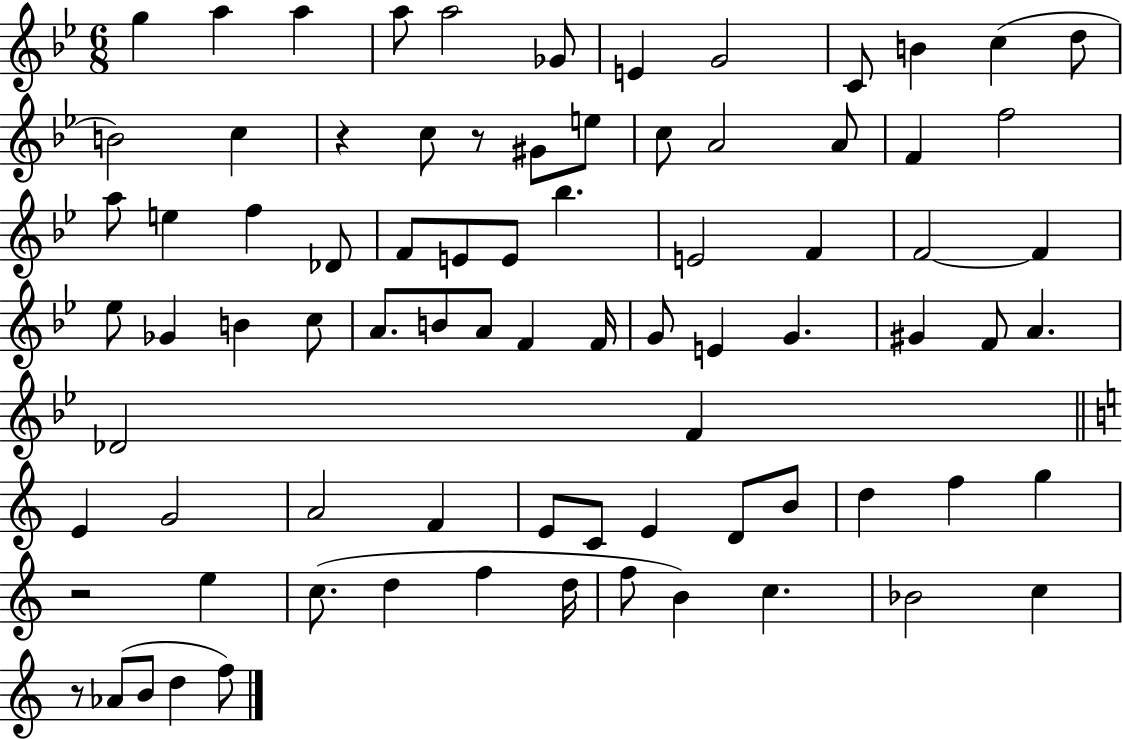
G5/q A5/q A5/q A5/e A5/h Gb4/e E4/q G4/h C4/e B4/q C5/q D5/e B4/h C5/q R/q C5/e R/e G#4/e E5/e C5/e A4/h A4/e F4/q F5/h A5/e E5/q F5/q Db4/e F4/e E4/e E4/e Bb5/q. E4/h F4/q F4/h F4/q Eb5/e Gb4/q B4/q C5/e A4/e. B4/e A4/e F4/q F4/s G4/e E4/q G4/q. G#4/q F4/e A4/q. Db4/h F4/q E4/q G4/h A4/h F4/q E4/e C4/e E4/q D4/e B4/e D5/q F5/q G5/q R/h E5/q C5/e. D5/q F5/q D5/s F5/e B4/q C5/q. Bb4/h C5/q R/e Ab4/e B4/e D5/q F5/e